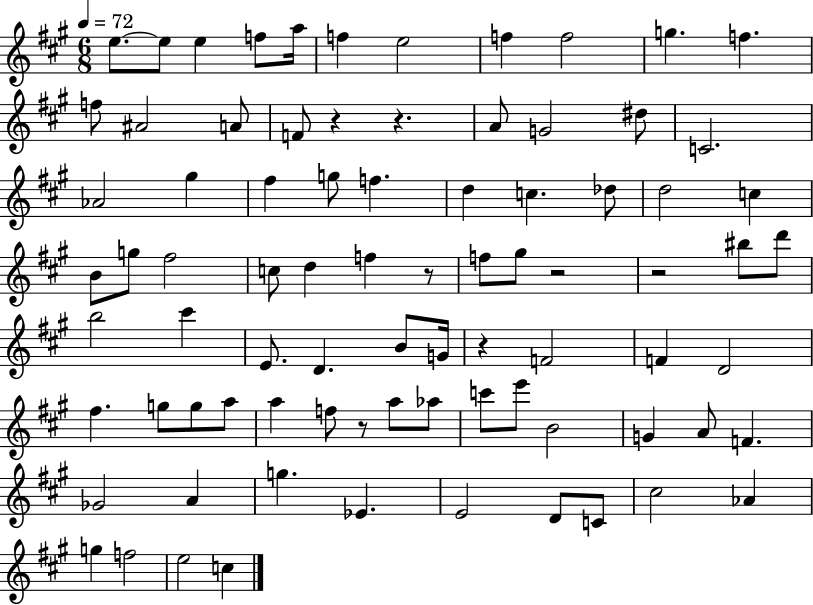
{
  \clef treble
  \numericTimeSignature
  \time 6/8
  \key a \major
  \tempo 4 = 72
  e''8.~ e''8 e''4 f''8 a''16 | f''4 e''2 | f''4 f''2 | g''4. f''4. | \break f''8 ais'2 a'8 | f'8 r4 r4. | a'8 g'2 dis''8 | c'2. | \break aes'2 gis''4 | fis''4 g''8 f''4. | d''4 c''4. des''8 | d''2 c''4 | \break b'8 g''8 fis''2 | c''8 d''4 f''4 r8 | f''8 gis''8 r2 | r2 bis''8 d'''8 | \break b''2 cis'''4 | e'8. d'4. b'8 g'16 | r4 f'2 | f'4 d'2 | \break fis''4. g''8 g''8 a''8 | a''4 f''8 r8 a''8 aes''8 | c'''8 e'''8 b'2 | g'4 a'8 f'4. | \break ges'2 a'4 | g''4. ees'4. | e'2 d'8 c'8 | cis''2 aes'4 | \break g''4 f''2 | e''2 c''4 | \bar "|."
}